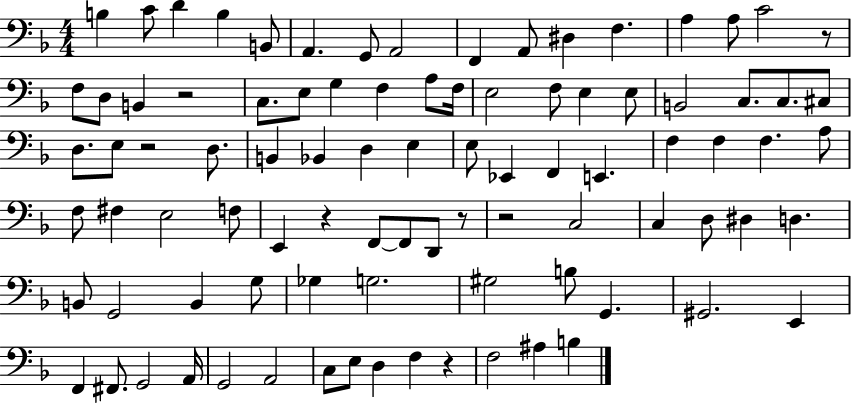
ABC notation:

X:1
T:
M:4/4
L:1/8
K:F clef=bass
=B,2 C D2 =B,2 =B,, | A,,3 G,, A,,4 | F,,2 A,, ^D,2 F,3 | A,2 A, C4 z |
F, D, =B,,2 z4 | C,3/2 E, G,2 F,2 A, F,/2 | E,4 F, E,2 E, | =B,,4 C,3/2 C,3/2 ^C, |
D,3/2 E, z4 D,3/2 | =B,,2 _B,,2 D,2 E,2 | E, _E,,2 F,,2 =E,,3 | F,2 F,2 F,3 A, |
F, ^F,2 E,4 =F, | E,,2 z2 F,,- F,, D,, z | z4 C,4 | C,2 D, ^D,2 =D,3 |
=B,, G,,4 =B,,2 G, | _G,2 =G,6 | ^G,4 =B, =G,,3 | ^G,,6 E,,2 |
F,,2 ^F,,3/2 G,,4 A,,/2 | G,,4 A,,4 | C, E, D,2 F,2 z2 | F,4 ^A,2 =B,2 |]